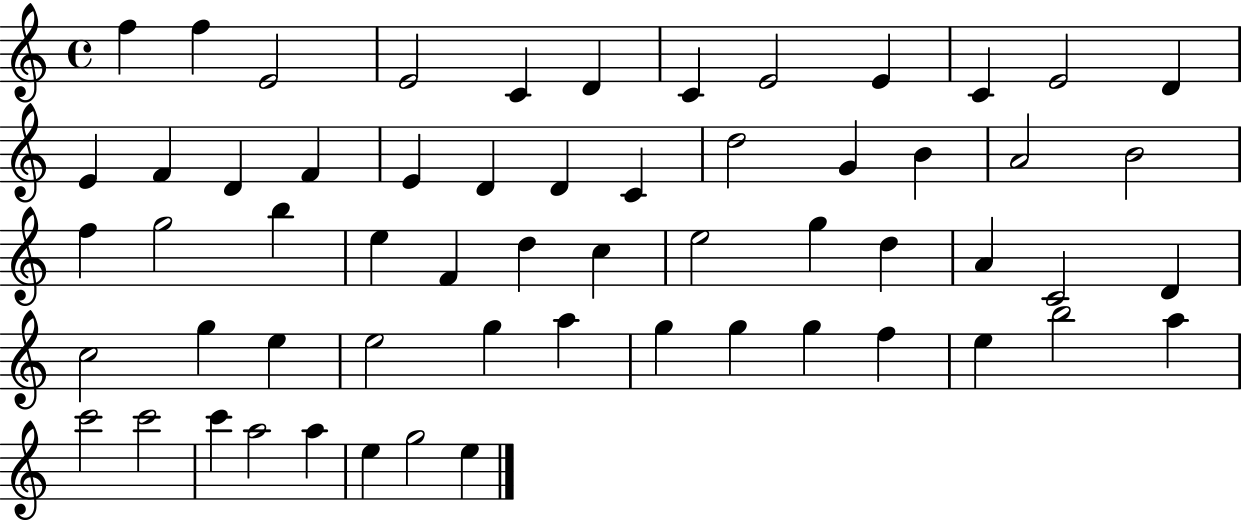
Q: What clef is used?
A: treble